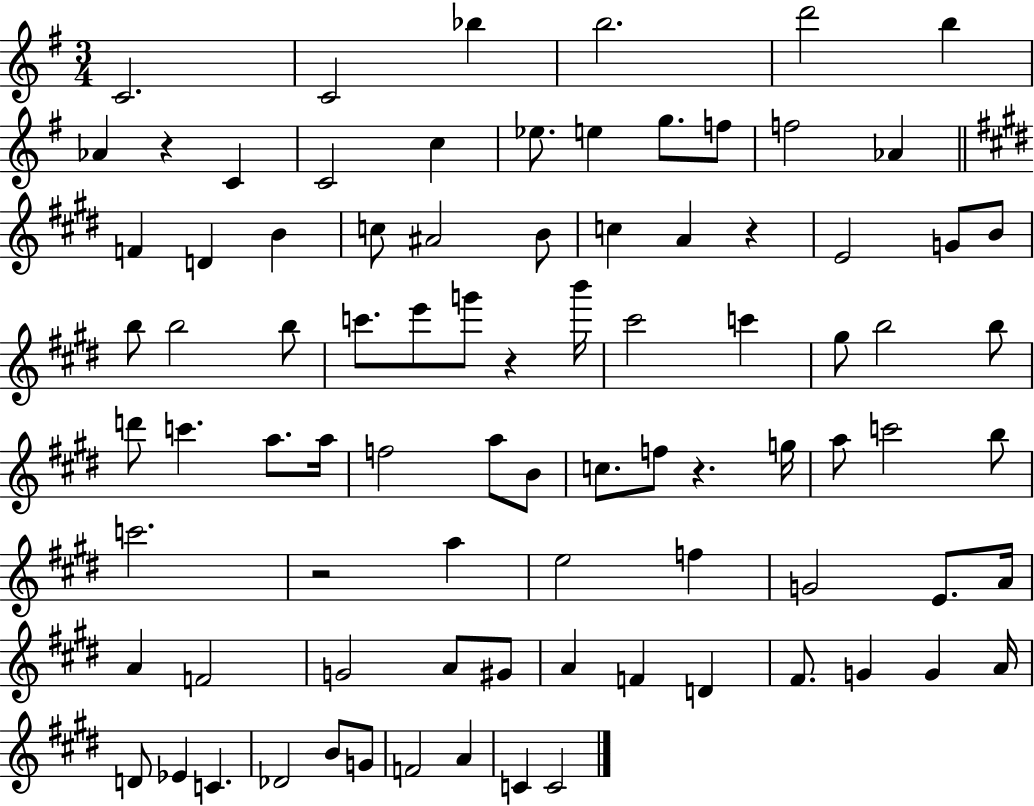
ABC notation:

X:1
T:
M:3/4
L:1/8
K:G
C6 | C4 _b2 | b6 | d'4 b2 |
_A2 z2 C2 | C4 c2 | _e3/2 =e2 g3/2 =f | =f4 _A2 ||
K:E
=F2 =D2 B2 | =c ^A4 B | =c2 A2 z2 | E4 =G B |
b b4 b | =c'3/2 e' =g' z2 b'/2 | c'4 =c'2 | g b4 b |
=d' =c'3 a3/2 a/2 | =f4 a B | =c3/2 =f z3 =g/2 | a =c'4 b |
=c'6 | z4 a2 | e4 =f2 | =G4 E3/2 A/2 |
A2 =F4 | =G4 A ^G | A2 =F2 =D2 | F3/2 =G2 =G2 A/2 |
=D _E2 =C3 | _D4 B =G | =F4 A2 | =C2 =C4 |]